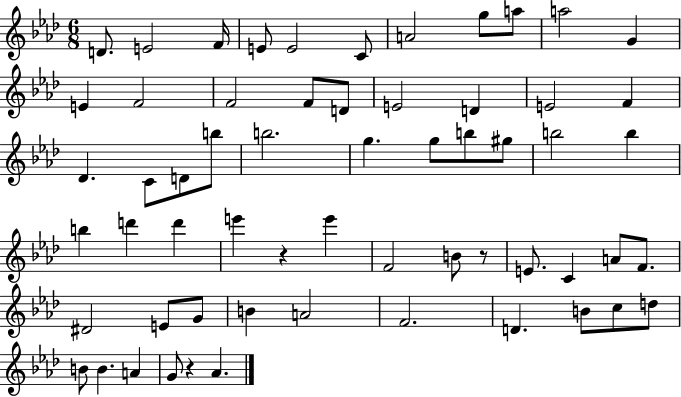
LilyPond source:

{
  \clef treble
  \numericTimeSignature
  \time 6/8
  \key aes \major
  d'8. e'2 f'16 | e'8 e'2 c'8 | a'2 g''8 a''8 | a''2 g'4 | \break e'4 f'2 | f'2 f'8 d'8 | e'2 d'4 | e'2 f'4 | \break des'4. c'8 d'8 b''8 | b''2. | g''4. g''8 b''8 gis''8 | b''2 b''4 | \break b''4 d'''4 d'''4 | e'''4 r4 e'''4 | f'2 b'8 r8 | e'8. c'4 a'8 f'8. | \break dis'2 e'8 g'8 | b'4 a'2 | f'2. | d'4. b'8 c''8 d''8 | \break b'8 b'4. a'4 | g'8 r4 aes'4. | \bar "|."
}